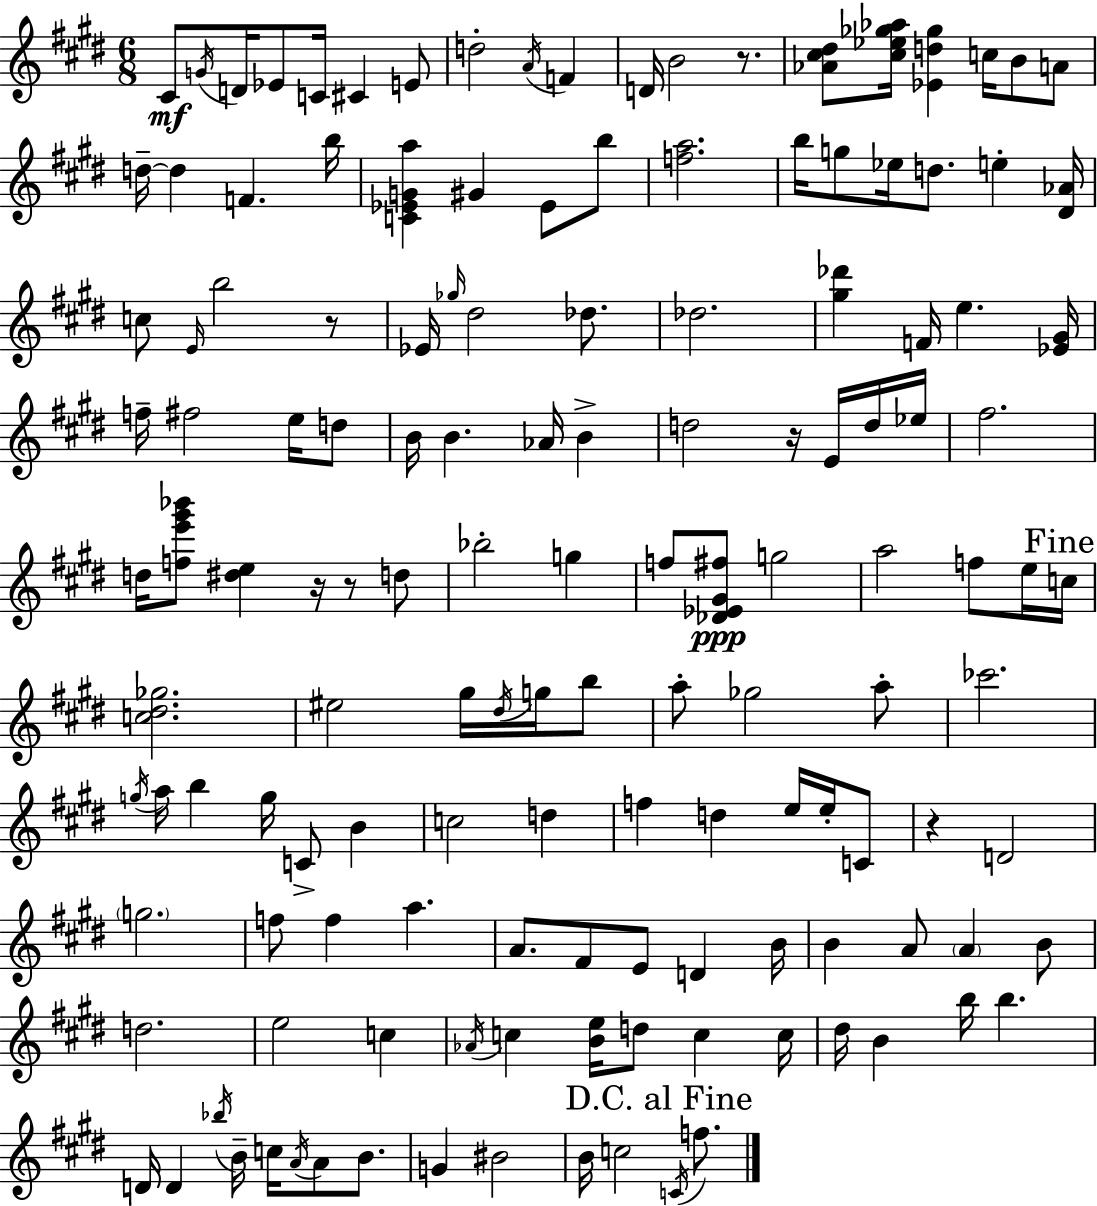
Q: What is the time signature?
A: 6/8